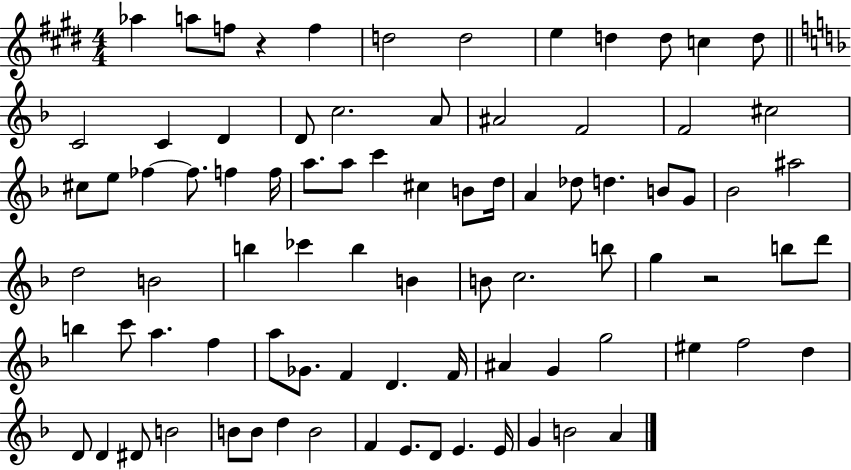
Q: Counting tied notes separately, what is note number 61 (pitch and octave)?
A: F4